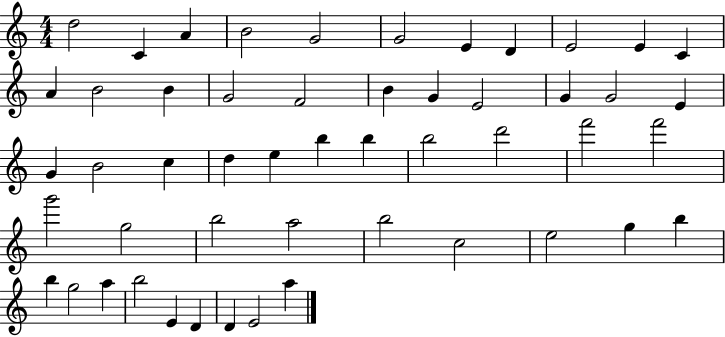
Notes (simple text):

D5/h C4/q A4/q B4/h G4/h G4/h E4/q D4/q E4/h E4/q C4/q A4/q B4/h B4/q G4/h F4/h B4/q G4/q E4/h G4/q G4/h E4/q G4/q B4/h C5/q D5/q E5/q B5/q B5/q B5/h D6/h F6/h F6/h G6/h G5/h B5/h A5/h B5/h C5/h E5/h G5/q B5/q B5/q G5/h A5/q B5/h E4/q D4/q D4/q E4/h A5/q